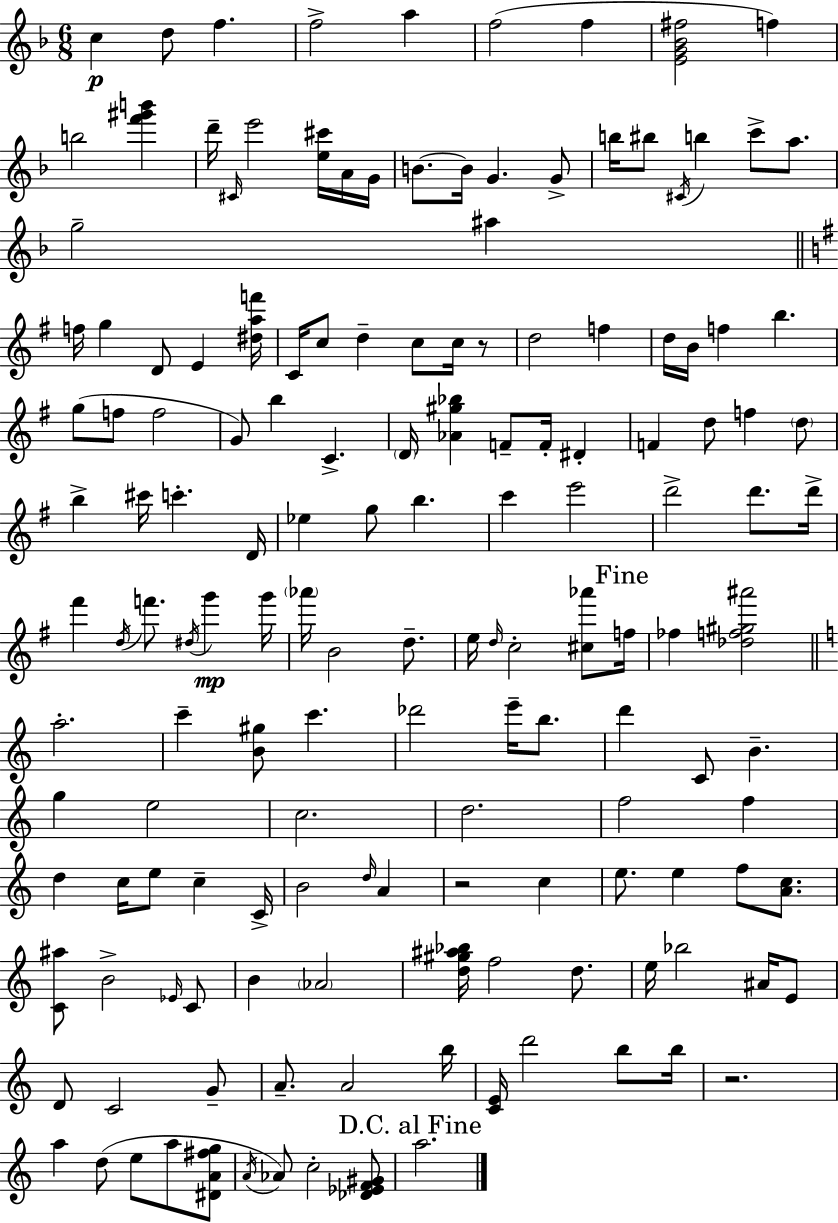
C5/q D5/e F5/q. F5/h A5/q F5/h F5/q [E4,G4,Bb4,F#5]/h F5/q B5/h [F6,G#6,B6]/q D6/s {C#4/s} E6/h [E5,C#6]/s A4/s G4/s B4/e. B4/s G4/q. G4/e B5/s B#5/e {C#4/s} B5/q C6/e A5/e. G5/h A#5/q F5/s G5/q D4/e E4/q [D#5,A5,F6]/s C4/s C5/e D5/q C5/e C5/s R/e D5/h F5/q D5/s B4/s F5/q B5/q. G5/e F5/e F5/h G4/e B5/q C4/q. D4/s [Ab4,G#5,Bb5]/q F4/e F4/s D#4/q F4/q D5/e F5/q D5/e B5/q C#6/s C6/q. D4/s Eb5/q G5/e B5/q. C6/q E6/h D6/h D6/e. D6/s F#6/q {D5/s} F6/e. {D#5/s} G6/q G6/s Ab6/s B4/h D5/e. E5/s {D5/s} C5/h [C#5,Ab6]/e F5/s Fb5/q [Db5,F5,G#5,A#6]/h A5/h. C6/q [B4,G#5]/e C6/q. Db6/h E6/s B5/e. D6/q C4/e B4/q. G5/q E5/h C5/h. D5/h. F5/h F5/q D5/q C5/s E5/e C5/q C4/s B4/h {D5/s} A4/q R/h C5/q E5/e. E5/q F5/e [A4,C5]/e. [C4,A#5]/e B4/h {Eb4/s} C4/e B4/q Ab4/h [D5,G#5,A#5,Bb5]/s F5/h D5/e. E5/s Bb5/h A#4/s E4/e D4/e C4/h G4/e A4/e. A4/h B5/s [C4,E4]/s D6/h B5/e B5/s R/h. A5/q D5/e E5/e A5/e [D#4,A4,F#5,G5]/e {A4/s} Ab4/e C5/h [Db4,Eb4,F4,G#4]/e A5/h.